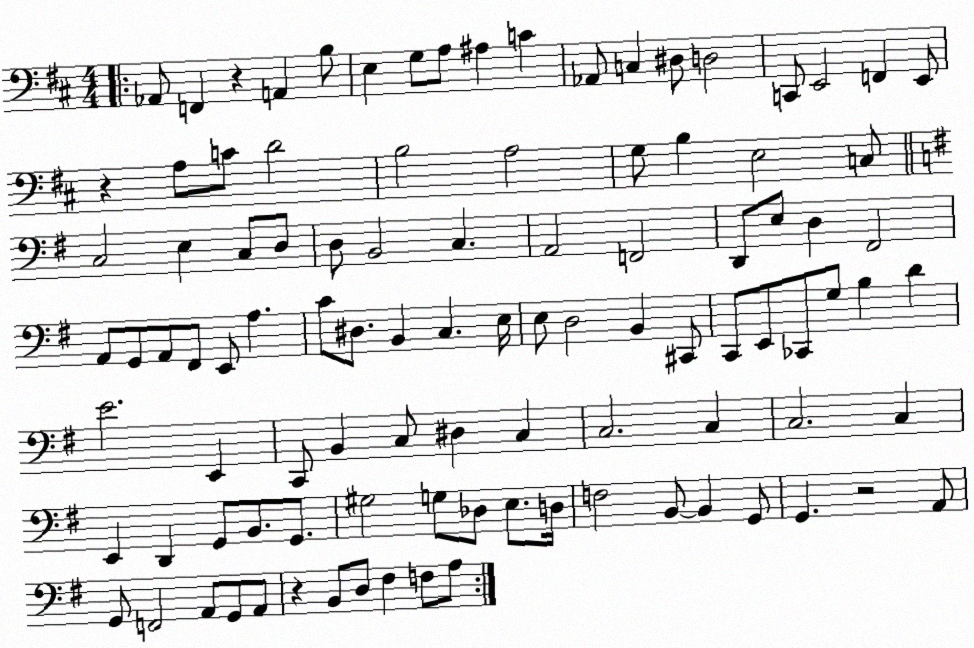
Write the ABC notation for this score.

X:1
T:
M:4/4
L:1/8
K:D clef=bass
|: _A,, =F,,2 z2 =A,,2 B, | E,2 G, A, ^A,2 =C2 | _A,, =C,2 ^D, =D,4 | =C,, E,,4 =F,,2 E,, |
z2 A, =C D4 | B,4 A,4 | G, B,2 E,4 =C, ||
K:Em clef=bass
C,4 E,2 C, D, | D, B,,4 C,3 | A,,4 =F,,4 | D,, E, D,2 F,,4 |
A,, G,, A,, F,, E,, A,3 | C ^D,3/2 B,,2 C,3 E,/2 | E, D,4 B,,2 ^C,, | C,, E,, _C,, G, B,2 D2 |
E6 E,,2 | C,, B,,2 C, ^D,2 C,2 | C,6 C,2 | C,6 C,2 |
E,,2 D,,2 G,, B,,3/2 G,,3/2 | ^G,4 =G, _D, E,3/2 =D,/2 | =F,4 B,,- B,,2 G,, | G,,3 z4 A,, |
G,, =F,,4 A,, G,, A,, | z2 B,, D, F,2 =F, A, :|